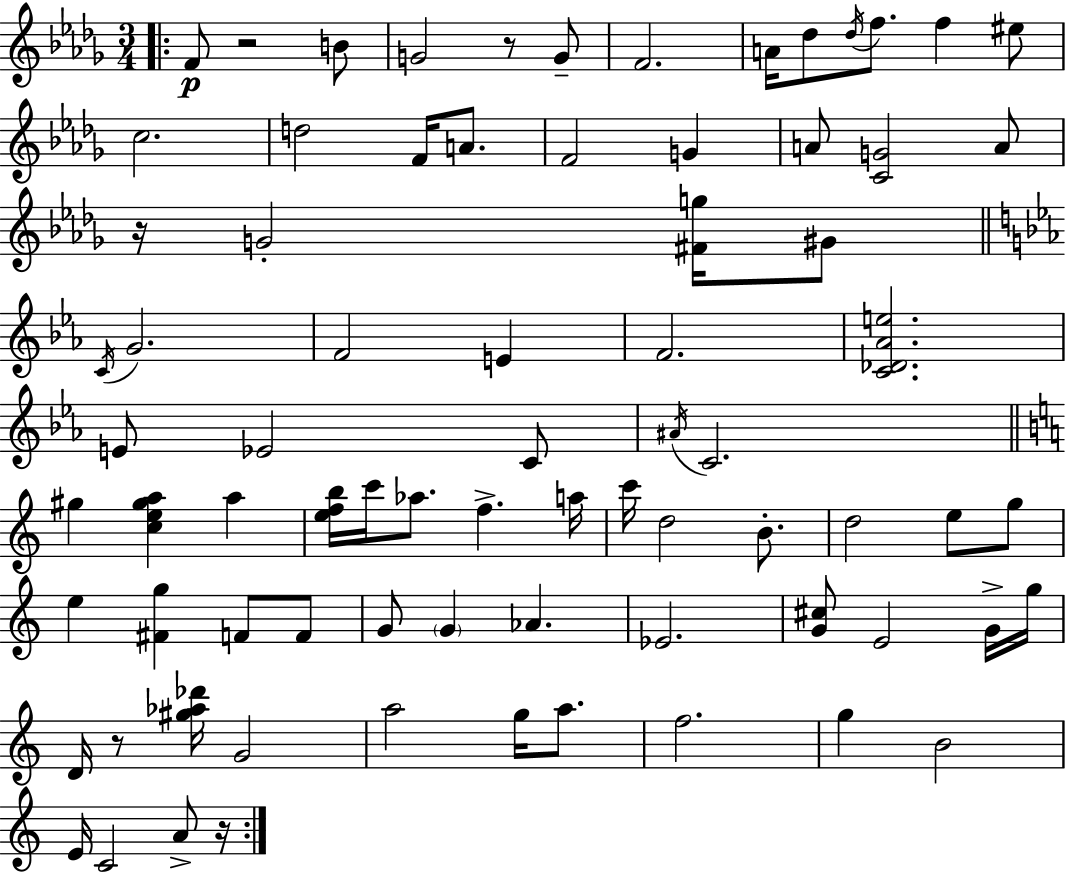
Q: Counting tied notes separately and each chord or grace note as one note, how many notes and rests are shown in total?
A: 77